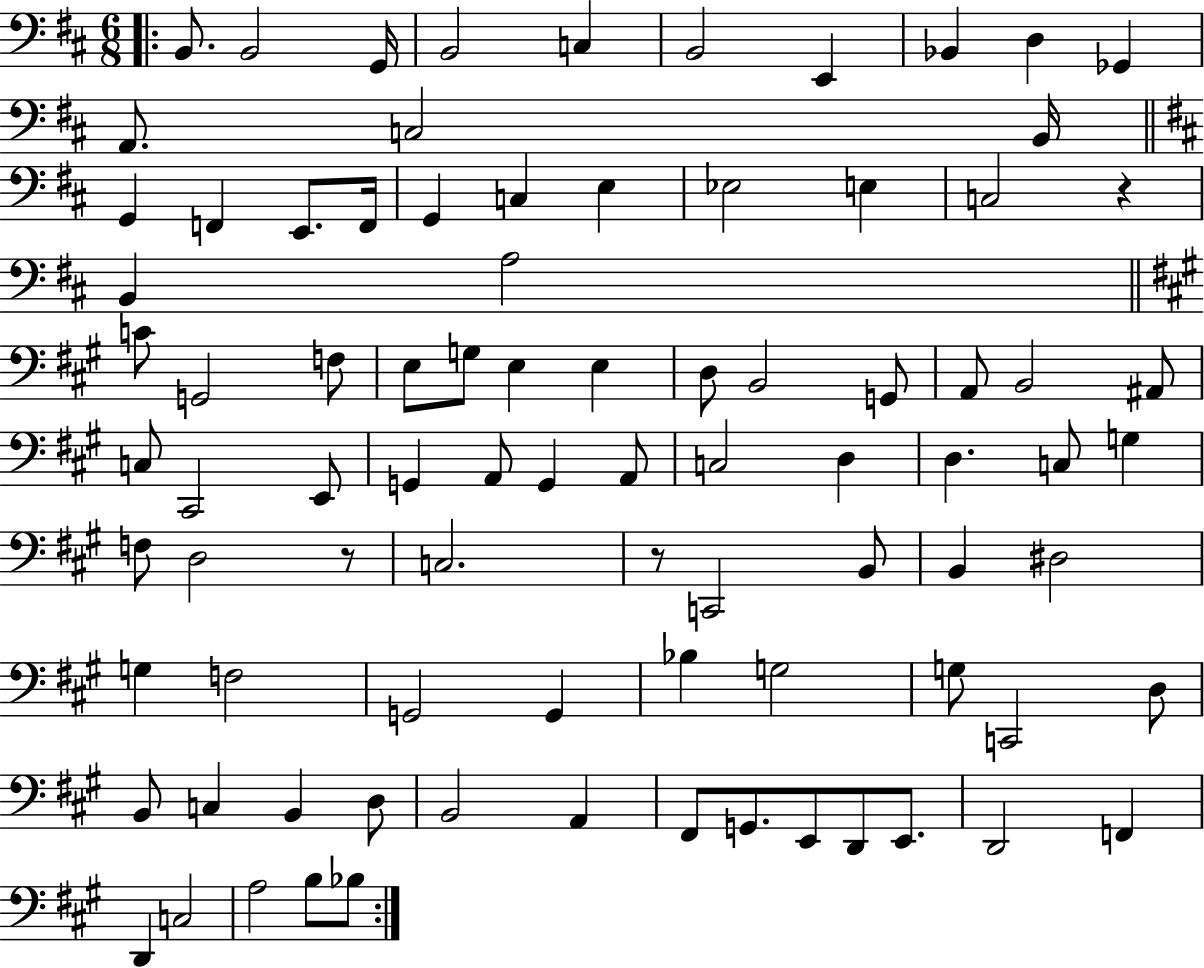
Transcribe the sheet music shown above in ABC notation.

X:1
T:
M:6/8
L:1/8
K:D clef=bass
|: B,,3/2 B,,4 G,,/2 | B,,4 =C,2 | B,,4 E,,2 | _B,,2 D,2 _G,,2 |
A,,3/2 =C,4 B,,/2 ||
K:Bm clef=bass
G,,2 =F,,2 E,,3/2 =F,,/2 | G,,2 =C,2 E,2 | _E,4 =E,2 | =C,4 z2 |
B,,2 A,4 ||
K:A clef=bass
=C =G,,4 =F, | E, =G, E,2 E,2 | D, B,,4 =G,, | A,, B,,4 ^A,, |
=C, ^C,,4 E,, | =G,,2 A,, =G,,2 A,, | =C,4 D,2 | D,3 =C, =G,2 |
=F, D,4 z | =C,6 | z =C,,4 B,, | B,,2 ^D,4 |
=G,2 =F,4 | =G,,4 =G,,2 | _B,2 =G,4 | =G, =C,,4 D, |
B,, =C,2 B,,2 D, | B,,4 A,,2 | F,, =G,,3/2 E,, D,, E,,3/2 | D,,4 =F,,2 |
D,,2 =C,4 | A,4 B, _B, :|